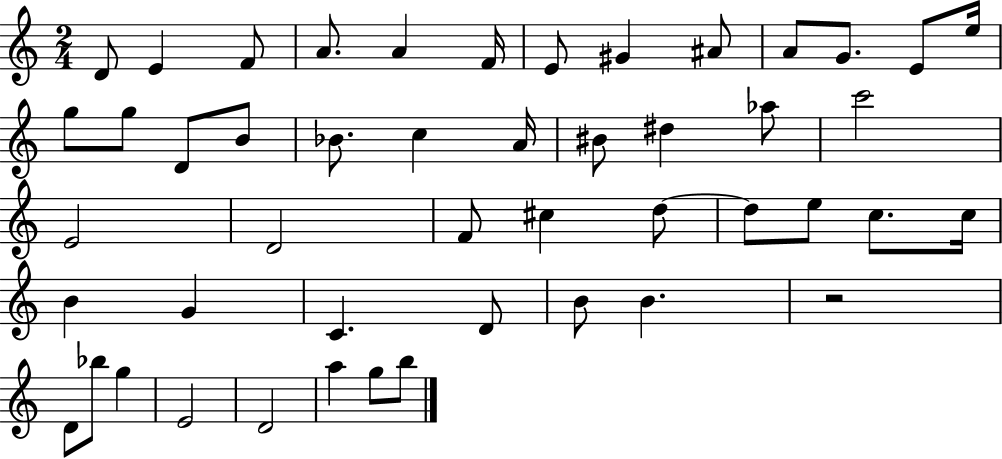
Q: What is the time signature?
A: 2/4